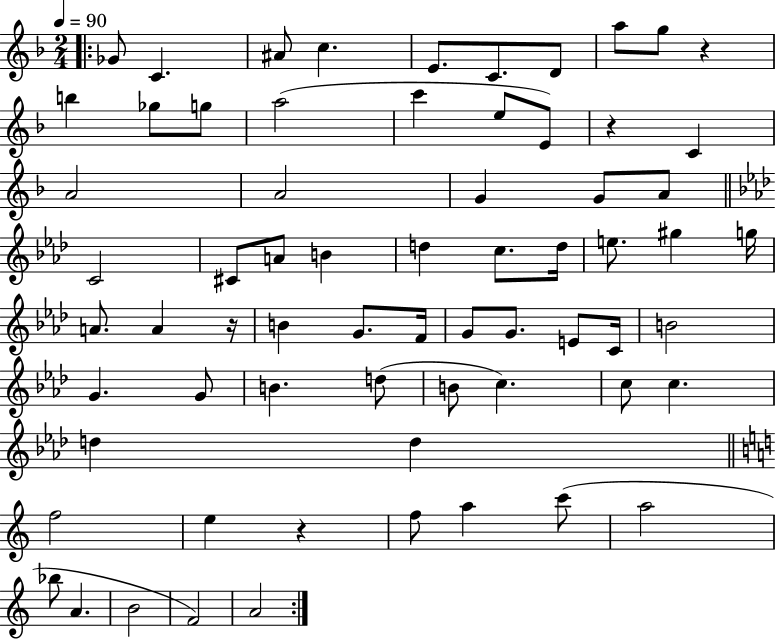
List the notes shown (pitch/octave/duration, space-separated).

Gb4/e C4/q. A#4/e C5/q. E4/e. C4/e. D4/e A5/e G5/e R/q B5/q Gb5/e G5/e A5/h C6/q E5/e E4/e R/q C4/q A4/h A4/h G4/q G4/e A4/e C4/h C#4/e A4/e B4/q D5/q C5/e. D5/s E5/e. G#5/q G5/s A4/e. A4/q R/s B4/q G4/e. F4/s G4/e G4/e. E4/e C4/s B4/h G4/q. G4/e B4/q. D5/e B4/e C5/q. C5/e C5/q. D5/q D5/q F5/h E5/q R/q F5/e A5/q C6/e A5/h Bb5/e A4/q. B4/h F4/h A4/h